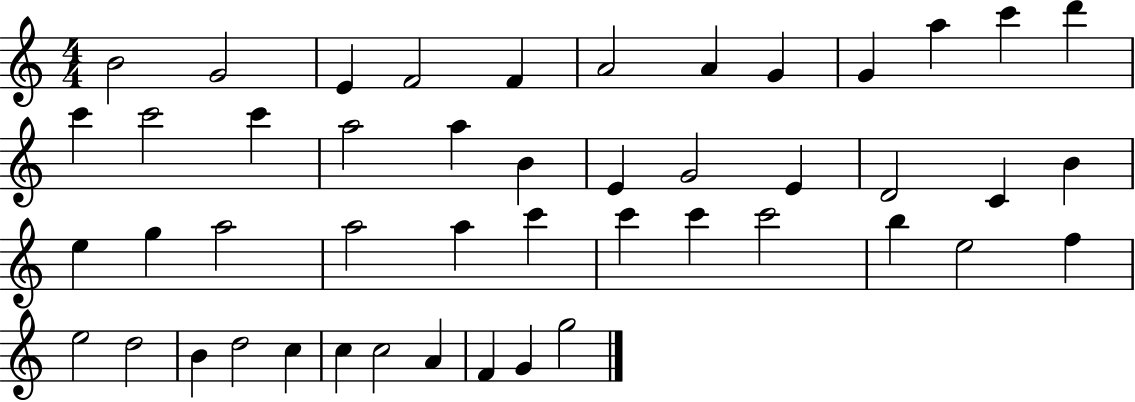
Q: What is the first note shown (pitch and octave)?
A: B4